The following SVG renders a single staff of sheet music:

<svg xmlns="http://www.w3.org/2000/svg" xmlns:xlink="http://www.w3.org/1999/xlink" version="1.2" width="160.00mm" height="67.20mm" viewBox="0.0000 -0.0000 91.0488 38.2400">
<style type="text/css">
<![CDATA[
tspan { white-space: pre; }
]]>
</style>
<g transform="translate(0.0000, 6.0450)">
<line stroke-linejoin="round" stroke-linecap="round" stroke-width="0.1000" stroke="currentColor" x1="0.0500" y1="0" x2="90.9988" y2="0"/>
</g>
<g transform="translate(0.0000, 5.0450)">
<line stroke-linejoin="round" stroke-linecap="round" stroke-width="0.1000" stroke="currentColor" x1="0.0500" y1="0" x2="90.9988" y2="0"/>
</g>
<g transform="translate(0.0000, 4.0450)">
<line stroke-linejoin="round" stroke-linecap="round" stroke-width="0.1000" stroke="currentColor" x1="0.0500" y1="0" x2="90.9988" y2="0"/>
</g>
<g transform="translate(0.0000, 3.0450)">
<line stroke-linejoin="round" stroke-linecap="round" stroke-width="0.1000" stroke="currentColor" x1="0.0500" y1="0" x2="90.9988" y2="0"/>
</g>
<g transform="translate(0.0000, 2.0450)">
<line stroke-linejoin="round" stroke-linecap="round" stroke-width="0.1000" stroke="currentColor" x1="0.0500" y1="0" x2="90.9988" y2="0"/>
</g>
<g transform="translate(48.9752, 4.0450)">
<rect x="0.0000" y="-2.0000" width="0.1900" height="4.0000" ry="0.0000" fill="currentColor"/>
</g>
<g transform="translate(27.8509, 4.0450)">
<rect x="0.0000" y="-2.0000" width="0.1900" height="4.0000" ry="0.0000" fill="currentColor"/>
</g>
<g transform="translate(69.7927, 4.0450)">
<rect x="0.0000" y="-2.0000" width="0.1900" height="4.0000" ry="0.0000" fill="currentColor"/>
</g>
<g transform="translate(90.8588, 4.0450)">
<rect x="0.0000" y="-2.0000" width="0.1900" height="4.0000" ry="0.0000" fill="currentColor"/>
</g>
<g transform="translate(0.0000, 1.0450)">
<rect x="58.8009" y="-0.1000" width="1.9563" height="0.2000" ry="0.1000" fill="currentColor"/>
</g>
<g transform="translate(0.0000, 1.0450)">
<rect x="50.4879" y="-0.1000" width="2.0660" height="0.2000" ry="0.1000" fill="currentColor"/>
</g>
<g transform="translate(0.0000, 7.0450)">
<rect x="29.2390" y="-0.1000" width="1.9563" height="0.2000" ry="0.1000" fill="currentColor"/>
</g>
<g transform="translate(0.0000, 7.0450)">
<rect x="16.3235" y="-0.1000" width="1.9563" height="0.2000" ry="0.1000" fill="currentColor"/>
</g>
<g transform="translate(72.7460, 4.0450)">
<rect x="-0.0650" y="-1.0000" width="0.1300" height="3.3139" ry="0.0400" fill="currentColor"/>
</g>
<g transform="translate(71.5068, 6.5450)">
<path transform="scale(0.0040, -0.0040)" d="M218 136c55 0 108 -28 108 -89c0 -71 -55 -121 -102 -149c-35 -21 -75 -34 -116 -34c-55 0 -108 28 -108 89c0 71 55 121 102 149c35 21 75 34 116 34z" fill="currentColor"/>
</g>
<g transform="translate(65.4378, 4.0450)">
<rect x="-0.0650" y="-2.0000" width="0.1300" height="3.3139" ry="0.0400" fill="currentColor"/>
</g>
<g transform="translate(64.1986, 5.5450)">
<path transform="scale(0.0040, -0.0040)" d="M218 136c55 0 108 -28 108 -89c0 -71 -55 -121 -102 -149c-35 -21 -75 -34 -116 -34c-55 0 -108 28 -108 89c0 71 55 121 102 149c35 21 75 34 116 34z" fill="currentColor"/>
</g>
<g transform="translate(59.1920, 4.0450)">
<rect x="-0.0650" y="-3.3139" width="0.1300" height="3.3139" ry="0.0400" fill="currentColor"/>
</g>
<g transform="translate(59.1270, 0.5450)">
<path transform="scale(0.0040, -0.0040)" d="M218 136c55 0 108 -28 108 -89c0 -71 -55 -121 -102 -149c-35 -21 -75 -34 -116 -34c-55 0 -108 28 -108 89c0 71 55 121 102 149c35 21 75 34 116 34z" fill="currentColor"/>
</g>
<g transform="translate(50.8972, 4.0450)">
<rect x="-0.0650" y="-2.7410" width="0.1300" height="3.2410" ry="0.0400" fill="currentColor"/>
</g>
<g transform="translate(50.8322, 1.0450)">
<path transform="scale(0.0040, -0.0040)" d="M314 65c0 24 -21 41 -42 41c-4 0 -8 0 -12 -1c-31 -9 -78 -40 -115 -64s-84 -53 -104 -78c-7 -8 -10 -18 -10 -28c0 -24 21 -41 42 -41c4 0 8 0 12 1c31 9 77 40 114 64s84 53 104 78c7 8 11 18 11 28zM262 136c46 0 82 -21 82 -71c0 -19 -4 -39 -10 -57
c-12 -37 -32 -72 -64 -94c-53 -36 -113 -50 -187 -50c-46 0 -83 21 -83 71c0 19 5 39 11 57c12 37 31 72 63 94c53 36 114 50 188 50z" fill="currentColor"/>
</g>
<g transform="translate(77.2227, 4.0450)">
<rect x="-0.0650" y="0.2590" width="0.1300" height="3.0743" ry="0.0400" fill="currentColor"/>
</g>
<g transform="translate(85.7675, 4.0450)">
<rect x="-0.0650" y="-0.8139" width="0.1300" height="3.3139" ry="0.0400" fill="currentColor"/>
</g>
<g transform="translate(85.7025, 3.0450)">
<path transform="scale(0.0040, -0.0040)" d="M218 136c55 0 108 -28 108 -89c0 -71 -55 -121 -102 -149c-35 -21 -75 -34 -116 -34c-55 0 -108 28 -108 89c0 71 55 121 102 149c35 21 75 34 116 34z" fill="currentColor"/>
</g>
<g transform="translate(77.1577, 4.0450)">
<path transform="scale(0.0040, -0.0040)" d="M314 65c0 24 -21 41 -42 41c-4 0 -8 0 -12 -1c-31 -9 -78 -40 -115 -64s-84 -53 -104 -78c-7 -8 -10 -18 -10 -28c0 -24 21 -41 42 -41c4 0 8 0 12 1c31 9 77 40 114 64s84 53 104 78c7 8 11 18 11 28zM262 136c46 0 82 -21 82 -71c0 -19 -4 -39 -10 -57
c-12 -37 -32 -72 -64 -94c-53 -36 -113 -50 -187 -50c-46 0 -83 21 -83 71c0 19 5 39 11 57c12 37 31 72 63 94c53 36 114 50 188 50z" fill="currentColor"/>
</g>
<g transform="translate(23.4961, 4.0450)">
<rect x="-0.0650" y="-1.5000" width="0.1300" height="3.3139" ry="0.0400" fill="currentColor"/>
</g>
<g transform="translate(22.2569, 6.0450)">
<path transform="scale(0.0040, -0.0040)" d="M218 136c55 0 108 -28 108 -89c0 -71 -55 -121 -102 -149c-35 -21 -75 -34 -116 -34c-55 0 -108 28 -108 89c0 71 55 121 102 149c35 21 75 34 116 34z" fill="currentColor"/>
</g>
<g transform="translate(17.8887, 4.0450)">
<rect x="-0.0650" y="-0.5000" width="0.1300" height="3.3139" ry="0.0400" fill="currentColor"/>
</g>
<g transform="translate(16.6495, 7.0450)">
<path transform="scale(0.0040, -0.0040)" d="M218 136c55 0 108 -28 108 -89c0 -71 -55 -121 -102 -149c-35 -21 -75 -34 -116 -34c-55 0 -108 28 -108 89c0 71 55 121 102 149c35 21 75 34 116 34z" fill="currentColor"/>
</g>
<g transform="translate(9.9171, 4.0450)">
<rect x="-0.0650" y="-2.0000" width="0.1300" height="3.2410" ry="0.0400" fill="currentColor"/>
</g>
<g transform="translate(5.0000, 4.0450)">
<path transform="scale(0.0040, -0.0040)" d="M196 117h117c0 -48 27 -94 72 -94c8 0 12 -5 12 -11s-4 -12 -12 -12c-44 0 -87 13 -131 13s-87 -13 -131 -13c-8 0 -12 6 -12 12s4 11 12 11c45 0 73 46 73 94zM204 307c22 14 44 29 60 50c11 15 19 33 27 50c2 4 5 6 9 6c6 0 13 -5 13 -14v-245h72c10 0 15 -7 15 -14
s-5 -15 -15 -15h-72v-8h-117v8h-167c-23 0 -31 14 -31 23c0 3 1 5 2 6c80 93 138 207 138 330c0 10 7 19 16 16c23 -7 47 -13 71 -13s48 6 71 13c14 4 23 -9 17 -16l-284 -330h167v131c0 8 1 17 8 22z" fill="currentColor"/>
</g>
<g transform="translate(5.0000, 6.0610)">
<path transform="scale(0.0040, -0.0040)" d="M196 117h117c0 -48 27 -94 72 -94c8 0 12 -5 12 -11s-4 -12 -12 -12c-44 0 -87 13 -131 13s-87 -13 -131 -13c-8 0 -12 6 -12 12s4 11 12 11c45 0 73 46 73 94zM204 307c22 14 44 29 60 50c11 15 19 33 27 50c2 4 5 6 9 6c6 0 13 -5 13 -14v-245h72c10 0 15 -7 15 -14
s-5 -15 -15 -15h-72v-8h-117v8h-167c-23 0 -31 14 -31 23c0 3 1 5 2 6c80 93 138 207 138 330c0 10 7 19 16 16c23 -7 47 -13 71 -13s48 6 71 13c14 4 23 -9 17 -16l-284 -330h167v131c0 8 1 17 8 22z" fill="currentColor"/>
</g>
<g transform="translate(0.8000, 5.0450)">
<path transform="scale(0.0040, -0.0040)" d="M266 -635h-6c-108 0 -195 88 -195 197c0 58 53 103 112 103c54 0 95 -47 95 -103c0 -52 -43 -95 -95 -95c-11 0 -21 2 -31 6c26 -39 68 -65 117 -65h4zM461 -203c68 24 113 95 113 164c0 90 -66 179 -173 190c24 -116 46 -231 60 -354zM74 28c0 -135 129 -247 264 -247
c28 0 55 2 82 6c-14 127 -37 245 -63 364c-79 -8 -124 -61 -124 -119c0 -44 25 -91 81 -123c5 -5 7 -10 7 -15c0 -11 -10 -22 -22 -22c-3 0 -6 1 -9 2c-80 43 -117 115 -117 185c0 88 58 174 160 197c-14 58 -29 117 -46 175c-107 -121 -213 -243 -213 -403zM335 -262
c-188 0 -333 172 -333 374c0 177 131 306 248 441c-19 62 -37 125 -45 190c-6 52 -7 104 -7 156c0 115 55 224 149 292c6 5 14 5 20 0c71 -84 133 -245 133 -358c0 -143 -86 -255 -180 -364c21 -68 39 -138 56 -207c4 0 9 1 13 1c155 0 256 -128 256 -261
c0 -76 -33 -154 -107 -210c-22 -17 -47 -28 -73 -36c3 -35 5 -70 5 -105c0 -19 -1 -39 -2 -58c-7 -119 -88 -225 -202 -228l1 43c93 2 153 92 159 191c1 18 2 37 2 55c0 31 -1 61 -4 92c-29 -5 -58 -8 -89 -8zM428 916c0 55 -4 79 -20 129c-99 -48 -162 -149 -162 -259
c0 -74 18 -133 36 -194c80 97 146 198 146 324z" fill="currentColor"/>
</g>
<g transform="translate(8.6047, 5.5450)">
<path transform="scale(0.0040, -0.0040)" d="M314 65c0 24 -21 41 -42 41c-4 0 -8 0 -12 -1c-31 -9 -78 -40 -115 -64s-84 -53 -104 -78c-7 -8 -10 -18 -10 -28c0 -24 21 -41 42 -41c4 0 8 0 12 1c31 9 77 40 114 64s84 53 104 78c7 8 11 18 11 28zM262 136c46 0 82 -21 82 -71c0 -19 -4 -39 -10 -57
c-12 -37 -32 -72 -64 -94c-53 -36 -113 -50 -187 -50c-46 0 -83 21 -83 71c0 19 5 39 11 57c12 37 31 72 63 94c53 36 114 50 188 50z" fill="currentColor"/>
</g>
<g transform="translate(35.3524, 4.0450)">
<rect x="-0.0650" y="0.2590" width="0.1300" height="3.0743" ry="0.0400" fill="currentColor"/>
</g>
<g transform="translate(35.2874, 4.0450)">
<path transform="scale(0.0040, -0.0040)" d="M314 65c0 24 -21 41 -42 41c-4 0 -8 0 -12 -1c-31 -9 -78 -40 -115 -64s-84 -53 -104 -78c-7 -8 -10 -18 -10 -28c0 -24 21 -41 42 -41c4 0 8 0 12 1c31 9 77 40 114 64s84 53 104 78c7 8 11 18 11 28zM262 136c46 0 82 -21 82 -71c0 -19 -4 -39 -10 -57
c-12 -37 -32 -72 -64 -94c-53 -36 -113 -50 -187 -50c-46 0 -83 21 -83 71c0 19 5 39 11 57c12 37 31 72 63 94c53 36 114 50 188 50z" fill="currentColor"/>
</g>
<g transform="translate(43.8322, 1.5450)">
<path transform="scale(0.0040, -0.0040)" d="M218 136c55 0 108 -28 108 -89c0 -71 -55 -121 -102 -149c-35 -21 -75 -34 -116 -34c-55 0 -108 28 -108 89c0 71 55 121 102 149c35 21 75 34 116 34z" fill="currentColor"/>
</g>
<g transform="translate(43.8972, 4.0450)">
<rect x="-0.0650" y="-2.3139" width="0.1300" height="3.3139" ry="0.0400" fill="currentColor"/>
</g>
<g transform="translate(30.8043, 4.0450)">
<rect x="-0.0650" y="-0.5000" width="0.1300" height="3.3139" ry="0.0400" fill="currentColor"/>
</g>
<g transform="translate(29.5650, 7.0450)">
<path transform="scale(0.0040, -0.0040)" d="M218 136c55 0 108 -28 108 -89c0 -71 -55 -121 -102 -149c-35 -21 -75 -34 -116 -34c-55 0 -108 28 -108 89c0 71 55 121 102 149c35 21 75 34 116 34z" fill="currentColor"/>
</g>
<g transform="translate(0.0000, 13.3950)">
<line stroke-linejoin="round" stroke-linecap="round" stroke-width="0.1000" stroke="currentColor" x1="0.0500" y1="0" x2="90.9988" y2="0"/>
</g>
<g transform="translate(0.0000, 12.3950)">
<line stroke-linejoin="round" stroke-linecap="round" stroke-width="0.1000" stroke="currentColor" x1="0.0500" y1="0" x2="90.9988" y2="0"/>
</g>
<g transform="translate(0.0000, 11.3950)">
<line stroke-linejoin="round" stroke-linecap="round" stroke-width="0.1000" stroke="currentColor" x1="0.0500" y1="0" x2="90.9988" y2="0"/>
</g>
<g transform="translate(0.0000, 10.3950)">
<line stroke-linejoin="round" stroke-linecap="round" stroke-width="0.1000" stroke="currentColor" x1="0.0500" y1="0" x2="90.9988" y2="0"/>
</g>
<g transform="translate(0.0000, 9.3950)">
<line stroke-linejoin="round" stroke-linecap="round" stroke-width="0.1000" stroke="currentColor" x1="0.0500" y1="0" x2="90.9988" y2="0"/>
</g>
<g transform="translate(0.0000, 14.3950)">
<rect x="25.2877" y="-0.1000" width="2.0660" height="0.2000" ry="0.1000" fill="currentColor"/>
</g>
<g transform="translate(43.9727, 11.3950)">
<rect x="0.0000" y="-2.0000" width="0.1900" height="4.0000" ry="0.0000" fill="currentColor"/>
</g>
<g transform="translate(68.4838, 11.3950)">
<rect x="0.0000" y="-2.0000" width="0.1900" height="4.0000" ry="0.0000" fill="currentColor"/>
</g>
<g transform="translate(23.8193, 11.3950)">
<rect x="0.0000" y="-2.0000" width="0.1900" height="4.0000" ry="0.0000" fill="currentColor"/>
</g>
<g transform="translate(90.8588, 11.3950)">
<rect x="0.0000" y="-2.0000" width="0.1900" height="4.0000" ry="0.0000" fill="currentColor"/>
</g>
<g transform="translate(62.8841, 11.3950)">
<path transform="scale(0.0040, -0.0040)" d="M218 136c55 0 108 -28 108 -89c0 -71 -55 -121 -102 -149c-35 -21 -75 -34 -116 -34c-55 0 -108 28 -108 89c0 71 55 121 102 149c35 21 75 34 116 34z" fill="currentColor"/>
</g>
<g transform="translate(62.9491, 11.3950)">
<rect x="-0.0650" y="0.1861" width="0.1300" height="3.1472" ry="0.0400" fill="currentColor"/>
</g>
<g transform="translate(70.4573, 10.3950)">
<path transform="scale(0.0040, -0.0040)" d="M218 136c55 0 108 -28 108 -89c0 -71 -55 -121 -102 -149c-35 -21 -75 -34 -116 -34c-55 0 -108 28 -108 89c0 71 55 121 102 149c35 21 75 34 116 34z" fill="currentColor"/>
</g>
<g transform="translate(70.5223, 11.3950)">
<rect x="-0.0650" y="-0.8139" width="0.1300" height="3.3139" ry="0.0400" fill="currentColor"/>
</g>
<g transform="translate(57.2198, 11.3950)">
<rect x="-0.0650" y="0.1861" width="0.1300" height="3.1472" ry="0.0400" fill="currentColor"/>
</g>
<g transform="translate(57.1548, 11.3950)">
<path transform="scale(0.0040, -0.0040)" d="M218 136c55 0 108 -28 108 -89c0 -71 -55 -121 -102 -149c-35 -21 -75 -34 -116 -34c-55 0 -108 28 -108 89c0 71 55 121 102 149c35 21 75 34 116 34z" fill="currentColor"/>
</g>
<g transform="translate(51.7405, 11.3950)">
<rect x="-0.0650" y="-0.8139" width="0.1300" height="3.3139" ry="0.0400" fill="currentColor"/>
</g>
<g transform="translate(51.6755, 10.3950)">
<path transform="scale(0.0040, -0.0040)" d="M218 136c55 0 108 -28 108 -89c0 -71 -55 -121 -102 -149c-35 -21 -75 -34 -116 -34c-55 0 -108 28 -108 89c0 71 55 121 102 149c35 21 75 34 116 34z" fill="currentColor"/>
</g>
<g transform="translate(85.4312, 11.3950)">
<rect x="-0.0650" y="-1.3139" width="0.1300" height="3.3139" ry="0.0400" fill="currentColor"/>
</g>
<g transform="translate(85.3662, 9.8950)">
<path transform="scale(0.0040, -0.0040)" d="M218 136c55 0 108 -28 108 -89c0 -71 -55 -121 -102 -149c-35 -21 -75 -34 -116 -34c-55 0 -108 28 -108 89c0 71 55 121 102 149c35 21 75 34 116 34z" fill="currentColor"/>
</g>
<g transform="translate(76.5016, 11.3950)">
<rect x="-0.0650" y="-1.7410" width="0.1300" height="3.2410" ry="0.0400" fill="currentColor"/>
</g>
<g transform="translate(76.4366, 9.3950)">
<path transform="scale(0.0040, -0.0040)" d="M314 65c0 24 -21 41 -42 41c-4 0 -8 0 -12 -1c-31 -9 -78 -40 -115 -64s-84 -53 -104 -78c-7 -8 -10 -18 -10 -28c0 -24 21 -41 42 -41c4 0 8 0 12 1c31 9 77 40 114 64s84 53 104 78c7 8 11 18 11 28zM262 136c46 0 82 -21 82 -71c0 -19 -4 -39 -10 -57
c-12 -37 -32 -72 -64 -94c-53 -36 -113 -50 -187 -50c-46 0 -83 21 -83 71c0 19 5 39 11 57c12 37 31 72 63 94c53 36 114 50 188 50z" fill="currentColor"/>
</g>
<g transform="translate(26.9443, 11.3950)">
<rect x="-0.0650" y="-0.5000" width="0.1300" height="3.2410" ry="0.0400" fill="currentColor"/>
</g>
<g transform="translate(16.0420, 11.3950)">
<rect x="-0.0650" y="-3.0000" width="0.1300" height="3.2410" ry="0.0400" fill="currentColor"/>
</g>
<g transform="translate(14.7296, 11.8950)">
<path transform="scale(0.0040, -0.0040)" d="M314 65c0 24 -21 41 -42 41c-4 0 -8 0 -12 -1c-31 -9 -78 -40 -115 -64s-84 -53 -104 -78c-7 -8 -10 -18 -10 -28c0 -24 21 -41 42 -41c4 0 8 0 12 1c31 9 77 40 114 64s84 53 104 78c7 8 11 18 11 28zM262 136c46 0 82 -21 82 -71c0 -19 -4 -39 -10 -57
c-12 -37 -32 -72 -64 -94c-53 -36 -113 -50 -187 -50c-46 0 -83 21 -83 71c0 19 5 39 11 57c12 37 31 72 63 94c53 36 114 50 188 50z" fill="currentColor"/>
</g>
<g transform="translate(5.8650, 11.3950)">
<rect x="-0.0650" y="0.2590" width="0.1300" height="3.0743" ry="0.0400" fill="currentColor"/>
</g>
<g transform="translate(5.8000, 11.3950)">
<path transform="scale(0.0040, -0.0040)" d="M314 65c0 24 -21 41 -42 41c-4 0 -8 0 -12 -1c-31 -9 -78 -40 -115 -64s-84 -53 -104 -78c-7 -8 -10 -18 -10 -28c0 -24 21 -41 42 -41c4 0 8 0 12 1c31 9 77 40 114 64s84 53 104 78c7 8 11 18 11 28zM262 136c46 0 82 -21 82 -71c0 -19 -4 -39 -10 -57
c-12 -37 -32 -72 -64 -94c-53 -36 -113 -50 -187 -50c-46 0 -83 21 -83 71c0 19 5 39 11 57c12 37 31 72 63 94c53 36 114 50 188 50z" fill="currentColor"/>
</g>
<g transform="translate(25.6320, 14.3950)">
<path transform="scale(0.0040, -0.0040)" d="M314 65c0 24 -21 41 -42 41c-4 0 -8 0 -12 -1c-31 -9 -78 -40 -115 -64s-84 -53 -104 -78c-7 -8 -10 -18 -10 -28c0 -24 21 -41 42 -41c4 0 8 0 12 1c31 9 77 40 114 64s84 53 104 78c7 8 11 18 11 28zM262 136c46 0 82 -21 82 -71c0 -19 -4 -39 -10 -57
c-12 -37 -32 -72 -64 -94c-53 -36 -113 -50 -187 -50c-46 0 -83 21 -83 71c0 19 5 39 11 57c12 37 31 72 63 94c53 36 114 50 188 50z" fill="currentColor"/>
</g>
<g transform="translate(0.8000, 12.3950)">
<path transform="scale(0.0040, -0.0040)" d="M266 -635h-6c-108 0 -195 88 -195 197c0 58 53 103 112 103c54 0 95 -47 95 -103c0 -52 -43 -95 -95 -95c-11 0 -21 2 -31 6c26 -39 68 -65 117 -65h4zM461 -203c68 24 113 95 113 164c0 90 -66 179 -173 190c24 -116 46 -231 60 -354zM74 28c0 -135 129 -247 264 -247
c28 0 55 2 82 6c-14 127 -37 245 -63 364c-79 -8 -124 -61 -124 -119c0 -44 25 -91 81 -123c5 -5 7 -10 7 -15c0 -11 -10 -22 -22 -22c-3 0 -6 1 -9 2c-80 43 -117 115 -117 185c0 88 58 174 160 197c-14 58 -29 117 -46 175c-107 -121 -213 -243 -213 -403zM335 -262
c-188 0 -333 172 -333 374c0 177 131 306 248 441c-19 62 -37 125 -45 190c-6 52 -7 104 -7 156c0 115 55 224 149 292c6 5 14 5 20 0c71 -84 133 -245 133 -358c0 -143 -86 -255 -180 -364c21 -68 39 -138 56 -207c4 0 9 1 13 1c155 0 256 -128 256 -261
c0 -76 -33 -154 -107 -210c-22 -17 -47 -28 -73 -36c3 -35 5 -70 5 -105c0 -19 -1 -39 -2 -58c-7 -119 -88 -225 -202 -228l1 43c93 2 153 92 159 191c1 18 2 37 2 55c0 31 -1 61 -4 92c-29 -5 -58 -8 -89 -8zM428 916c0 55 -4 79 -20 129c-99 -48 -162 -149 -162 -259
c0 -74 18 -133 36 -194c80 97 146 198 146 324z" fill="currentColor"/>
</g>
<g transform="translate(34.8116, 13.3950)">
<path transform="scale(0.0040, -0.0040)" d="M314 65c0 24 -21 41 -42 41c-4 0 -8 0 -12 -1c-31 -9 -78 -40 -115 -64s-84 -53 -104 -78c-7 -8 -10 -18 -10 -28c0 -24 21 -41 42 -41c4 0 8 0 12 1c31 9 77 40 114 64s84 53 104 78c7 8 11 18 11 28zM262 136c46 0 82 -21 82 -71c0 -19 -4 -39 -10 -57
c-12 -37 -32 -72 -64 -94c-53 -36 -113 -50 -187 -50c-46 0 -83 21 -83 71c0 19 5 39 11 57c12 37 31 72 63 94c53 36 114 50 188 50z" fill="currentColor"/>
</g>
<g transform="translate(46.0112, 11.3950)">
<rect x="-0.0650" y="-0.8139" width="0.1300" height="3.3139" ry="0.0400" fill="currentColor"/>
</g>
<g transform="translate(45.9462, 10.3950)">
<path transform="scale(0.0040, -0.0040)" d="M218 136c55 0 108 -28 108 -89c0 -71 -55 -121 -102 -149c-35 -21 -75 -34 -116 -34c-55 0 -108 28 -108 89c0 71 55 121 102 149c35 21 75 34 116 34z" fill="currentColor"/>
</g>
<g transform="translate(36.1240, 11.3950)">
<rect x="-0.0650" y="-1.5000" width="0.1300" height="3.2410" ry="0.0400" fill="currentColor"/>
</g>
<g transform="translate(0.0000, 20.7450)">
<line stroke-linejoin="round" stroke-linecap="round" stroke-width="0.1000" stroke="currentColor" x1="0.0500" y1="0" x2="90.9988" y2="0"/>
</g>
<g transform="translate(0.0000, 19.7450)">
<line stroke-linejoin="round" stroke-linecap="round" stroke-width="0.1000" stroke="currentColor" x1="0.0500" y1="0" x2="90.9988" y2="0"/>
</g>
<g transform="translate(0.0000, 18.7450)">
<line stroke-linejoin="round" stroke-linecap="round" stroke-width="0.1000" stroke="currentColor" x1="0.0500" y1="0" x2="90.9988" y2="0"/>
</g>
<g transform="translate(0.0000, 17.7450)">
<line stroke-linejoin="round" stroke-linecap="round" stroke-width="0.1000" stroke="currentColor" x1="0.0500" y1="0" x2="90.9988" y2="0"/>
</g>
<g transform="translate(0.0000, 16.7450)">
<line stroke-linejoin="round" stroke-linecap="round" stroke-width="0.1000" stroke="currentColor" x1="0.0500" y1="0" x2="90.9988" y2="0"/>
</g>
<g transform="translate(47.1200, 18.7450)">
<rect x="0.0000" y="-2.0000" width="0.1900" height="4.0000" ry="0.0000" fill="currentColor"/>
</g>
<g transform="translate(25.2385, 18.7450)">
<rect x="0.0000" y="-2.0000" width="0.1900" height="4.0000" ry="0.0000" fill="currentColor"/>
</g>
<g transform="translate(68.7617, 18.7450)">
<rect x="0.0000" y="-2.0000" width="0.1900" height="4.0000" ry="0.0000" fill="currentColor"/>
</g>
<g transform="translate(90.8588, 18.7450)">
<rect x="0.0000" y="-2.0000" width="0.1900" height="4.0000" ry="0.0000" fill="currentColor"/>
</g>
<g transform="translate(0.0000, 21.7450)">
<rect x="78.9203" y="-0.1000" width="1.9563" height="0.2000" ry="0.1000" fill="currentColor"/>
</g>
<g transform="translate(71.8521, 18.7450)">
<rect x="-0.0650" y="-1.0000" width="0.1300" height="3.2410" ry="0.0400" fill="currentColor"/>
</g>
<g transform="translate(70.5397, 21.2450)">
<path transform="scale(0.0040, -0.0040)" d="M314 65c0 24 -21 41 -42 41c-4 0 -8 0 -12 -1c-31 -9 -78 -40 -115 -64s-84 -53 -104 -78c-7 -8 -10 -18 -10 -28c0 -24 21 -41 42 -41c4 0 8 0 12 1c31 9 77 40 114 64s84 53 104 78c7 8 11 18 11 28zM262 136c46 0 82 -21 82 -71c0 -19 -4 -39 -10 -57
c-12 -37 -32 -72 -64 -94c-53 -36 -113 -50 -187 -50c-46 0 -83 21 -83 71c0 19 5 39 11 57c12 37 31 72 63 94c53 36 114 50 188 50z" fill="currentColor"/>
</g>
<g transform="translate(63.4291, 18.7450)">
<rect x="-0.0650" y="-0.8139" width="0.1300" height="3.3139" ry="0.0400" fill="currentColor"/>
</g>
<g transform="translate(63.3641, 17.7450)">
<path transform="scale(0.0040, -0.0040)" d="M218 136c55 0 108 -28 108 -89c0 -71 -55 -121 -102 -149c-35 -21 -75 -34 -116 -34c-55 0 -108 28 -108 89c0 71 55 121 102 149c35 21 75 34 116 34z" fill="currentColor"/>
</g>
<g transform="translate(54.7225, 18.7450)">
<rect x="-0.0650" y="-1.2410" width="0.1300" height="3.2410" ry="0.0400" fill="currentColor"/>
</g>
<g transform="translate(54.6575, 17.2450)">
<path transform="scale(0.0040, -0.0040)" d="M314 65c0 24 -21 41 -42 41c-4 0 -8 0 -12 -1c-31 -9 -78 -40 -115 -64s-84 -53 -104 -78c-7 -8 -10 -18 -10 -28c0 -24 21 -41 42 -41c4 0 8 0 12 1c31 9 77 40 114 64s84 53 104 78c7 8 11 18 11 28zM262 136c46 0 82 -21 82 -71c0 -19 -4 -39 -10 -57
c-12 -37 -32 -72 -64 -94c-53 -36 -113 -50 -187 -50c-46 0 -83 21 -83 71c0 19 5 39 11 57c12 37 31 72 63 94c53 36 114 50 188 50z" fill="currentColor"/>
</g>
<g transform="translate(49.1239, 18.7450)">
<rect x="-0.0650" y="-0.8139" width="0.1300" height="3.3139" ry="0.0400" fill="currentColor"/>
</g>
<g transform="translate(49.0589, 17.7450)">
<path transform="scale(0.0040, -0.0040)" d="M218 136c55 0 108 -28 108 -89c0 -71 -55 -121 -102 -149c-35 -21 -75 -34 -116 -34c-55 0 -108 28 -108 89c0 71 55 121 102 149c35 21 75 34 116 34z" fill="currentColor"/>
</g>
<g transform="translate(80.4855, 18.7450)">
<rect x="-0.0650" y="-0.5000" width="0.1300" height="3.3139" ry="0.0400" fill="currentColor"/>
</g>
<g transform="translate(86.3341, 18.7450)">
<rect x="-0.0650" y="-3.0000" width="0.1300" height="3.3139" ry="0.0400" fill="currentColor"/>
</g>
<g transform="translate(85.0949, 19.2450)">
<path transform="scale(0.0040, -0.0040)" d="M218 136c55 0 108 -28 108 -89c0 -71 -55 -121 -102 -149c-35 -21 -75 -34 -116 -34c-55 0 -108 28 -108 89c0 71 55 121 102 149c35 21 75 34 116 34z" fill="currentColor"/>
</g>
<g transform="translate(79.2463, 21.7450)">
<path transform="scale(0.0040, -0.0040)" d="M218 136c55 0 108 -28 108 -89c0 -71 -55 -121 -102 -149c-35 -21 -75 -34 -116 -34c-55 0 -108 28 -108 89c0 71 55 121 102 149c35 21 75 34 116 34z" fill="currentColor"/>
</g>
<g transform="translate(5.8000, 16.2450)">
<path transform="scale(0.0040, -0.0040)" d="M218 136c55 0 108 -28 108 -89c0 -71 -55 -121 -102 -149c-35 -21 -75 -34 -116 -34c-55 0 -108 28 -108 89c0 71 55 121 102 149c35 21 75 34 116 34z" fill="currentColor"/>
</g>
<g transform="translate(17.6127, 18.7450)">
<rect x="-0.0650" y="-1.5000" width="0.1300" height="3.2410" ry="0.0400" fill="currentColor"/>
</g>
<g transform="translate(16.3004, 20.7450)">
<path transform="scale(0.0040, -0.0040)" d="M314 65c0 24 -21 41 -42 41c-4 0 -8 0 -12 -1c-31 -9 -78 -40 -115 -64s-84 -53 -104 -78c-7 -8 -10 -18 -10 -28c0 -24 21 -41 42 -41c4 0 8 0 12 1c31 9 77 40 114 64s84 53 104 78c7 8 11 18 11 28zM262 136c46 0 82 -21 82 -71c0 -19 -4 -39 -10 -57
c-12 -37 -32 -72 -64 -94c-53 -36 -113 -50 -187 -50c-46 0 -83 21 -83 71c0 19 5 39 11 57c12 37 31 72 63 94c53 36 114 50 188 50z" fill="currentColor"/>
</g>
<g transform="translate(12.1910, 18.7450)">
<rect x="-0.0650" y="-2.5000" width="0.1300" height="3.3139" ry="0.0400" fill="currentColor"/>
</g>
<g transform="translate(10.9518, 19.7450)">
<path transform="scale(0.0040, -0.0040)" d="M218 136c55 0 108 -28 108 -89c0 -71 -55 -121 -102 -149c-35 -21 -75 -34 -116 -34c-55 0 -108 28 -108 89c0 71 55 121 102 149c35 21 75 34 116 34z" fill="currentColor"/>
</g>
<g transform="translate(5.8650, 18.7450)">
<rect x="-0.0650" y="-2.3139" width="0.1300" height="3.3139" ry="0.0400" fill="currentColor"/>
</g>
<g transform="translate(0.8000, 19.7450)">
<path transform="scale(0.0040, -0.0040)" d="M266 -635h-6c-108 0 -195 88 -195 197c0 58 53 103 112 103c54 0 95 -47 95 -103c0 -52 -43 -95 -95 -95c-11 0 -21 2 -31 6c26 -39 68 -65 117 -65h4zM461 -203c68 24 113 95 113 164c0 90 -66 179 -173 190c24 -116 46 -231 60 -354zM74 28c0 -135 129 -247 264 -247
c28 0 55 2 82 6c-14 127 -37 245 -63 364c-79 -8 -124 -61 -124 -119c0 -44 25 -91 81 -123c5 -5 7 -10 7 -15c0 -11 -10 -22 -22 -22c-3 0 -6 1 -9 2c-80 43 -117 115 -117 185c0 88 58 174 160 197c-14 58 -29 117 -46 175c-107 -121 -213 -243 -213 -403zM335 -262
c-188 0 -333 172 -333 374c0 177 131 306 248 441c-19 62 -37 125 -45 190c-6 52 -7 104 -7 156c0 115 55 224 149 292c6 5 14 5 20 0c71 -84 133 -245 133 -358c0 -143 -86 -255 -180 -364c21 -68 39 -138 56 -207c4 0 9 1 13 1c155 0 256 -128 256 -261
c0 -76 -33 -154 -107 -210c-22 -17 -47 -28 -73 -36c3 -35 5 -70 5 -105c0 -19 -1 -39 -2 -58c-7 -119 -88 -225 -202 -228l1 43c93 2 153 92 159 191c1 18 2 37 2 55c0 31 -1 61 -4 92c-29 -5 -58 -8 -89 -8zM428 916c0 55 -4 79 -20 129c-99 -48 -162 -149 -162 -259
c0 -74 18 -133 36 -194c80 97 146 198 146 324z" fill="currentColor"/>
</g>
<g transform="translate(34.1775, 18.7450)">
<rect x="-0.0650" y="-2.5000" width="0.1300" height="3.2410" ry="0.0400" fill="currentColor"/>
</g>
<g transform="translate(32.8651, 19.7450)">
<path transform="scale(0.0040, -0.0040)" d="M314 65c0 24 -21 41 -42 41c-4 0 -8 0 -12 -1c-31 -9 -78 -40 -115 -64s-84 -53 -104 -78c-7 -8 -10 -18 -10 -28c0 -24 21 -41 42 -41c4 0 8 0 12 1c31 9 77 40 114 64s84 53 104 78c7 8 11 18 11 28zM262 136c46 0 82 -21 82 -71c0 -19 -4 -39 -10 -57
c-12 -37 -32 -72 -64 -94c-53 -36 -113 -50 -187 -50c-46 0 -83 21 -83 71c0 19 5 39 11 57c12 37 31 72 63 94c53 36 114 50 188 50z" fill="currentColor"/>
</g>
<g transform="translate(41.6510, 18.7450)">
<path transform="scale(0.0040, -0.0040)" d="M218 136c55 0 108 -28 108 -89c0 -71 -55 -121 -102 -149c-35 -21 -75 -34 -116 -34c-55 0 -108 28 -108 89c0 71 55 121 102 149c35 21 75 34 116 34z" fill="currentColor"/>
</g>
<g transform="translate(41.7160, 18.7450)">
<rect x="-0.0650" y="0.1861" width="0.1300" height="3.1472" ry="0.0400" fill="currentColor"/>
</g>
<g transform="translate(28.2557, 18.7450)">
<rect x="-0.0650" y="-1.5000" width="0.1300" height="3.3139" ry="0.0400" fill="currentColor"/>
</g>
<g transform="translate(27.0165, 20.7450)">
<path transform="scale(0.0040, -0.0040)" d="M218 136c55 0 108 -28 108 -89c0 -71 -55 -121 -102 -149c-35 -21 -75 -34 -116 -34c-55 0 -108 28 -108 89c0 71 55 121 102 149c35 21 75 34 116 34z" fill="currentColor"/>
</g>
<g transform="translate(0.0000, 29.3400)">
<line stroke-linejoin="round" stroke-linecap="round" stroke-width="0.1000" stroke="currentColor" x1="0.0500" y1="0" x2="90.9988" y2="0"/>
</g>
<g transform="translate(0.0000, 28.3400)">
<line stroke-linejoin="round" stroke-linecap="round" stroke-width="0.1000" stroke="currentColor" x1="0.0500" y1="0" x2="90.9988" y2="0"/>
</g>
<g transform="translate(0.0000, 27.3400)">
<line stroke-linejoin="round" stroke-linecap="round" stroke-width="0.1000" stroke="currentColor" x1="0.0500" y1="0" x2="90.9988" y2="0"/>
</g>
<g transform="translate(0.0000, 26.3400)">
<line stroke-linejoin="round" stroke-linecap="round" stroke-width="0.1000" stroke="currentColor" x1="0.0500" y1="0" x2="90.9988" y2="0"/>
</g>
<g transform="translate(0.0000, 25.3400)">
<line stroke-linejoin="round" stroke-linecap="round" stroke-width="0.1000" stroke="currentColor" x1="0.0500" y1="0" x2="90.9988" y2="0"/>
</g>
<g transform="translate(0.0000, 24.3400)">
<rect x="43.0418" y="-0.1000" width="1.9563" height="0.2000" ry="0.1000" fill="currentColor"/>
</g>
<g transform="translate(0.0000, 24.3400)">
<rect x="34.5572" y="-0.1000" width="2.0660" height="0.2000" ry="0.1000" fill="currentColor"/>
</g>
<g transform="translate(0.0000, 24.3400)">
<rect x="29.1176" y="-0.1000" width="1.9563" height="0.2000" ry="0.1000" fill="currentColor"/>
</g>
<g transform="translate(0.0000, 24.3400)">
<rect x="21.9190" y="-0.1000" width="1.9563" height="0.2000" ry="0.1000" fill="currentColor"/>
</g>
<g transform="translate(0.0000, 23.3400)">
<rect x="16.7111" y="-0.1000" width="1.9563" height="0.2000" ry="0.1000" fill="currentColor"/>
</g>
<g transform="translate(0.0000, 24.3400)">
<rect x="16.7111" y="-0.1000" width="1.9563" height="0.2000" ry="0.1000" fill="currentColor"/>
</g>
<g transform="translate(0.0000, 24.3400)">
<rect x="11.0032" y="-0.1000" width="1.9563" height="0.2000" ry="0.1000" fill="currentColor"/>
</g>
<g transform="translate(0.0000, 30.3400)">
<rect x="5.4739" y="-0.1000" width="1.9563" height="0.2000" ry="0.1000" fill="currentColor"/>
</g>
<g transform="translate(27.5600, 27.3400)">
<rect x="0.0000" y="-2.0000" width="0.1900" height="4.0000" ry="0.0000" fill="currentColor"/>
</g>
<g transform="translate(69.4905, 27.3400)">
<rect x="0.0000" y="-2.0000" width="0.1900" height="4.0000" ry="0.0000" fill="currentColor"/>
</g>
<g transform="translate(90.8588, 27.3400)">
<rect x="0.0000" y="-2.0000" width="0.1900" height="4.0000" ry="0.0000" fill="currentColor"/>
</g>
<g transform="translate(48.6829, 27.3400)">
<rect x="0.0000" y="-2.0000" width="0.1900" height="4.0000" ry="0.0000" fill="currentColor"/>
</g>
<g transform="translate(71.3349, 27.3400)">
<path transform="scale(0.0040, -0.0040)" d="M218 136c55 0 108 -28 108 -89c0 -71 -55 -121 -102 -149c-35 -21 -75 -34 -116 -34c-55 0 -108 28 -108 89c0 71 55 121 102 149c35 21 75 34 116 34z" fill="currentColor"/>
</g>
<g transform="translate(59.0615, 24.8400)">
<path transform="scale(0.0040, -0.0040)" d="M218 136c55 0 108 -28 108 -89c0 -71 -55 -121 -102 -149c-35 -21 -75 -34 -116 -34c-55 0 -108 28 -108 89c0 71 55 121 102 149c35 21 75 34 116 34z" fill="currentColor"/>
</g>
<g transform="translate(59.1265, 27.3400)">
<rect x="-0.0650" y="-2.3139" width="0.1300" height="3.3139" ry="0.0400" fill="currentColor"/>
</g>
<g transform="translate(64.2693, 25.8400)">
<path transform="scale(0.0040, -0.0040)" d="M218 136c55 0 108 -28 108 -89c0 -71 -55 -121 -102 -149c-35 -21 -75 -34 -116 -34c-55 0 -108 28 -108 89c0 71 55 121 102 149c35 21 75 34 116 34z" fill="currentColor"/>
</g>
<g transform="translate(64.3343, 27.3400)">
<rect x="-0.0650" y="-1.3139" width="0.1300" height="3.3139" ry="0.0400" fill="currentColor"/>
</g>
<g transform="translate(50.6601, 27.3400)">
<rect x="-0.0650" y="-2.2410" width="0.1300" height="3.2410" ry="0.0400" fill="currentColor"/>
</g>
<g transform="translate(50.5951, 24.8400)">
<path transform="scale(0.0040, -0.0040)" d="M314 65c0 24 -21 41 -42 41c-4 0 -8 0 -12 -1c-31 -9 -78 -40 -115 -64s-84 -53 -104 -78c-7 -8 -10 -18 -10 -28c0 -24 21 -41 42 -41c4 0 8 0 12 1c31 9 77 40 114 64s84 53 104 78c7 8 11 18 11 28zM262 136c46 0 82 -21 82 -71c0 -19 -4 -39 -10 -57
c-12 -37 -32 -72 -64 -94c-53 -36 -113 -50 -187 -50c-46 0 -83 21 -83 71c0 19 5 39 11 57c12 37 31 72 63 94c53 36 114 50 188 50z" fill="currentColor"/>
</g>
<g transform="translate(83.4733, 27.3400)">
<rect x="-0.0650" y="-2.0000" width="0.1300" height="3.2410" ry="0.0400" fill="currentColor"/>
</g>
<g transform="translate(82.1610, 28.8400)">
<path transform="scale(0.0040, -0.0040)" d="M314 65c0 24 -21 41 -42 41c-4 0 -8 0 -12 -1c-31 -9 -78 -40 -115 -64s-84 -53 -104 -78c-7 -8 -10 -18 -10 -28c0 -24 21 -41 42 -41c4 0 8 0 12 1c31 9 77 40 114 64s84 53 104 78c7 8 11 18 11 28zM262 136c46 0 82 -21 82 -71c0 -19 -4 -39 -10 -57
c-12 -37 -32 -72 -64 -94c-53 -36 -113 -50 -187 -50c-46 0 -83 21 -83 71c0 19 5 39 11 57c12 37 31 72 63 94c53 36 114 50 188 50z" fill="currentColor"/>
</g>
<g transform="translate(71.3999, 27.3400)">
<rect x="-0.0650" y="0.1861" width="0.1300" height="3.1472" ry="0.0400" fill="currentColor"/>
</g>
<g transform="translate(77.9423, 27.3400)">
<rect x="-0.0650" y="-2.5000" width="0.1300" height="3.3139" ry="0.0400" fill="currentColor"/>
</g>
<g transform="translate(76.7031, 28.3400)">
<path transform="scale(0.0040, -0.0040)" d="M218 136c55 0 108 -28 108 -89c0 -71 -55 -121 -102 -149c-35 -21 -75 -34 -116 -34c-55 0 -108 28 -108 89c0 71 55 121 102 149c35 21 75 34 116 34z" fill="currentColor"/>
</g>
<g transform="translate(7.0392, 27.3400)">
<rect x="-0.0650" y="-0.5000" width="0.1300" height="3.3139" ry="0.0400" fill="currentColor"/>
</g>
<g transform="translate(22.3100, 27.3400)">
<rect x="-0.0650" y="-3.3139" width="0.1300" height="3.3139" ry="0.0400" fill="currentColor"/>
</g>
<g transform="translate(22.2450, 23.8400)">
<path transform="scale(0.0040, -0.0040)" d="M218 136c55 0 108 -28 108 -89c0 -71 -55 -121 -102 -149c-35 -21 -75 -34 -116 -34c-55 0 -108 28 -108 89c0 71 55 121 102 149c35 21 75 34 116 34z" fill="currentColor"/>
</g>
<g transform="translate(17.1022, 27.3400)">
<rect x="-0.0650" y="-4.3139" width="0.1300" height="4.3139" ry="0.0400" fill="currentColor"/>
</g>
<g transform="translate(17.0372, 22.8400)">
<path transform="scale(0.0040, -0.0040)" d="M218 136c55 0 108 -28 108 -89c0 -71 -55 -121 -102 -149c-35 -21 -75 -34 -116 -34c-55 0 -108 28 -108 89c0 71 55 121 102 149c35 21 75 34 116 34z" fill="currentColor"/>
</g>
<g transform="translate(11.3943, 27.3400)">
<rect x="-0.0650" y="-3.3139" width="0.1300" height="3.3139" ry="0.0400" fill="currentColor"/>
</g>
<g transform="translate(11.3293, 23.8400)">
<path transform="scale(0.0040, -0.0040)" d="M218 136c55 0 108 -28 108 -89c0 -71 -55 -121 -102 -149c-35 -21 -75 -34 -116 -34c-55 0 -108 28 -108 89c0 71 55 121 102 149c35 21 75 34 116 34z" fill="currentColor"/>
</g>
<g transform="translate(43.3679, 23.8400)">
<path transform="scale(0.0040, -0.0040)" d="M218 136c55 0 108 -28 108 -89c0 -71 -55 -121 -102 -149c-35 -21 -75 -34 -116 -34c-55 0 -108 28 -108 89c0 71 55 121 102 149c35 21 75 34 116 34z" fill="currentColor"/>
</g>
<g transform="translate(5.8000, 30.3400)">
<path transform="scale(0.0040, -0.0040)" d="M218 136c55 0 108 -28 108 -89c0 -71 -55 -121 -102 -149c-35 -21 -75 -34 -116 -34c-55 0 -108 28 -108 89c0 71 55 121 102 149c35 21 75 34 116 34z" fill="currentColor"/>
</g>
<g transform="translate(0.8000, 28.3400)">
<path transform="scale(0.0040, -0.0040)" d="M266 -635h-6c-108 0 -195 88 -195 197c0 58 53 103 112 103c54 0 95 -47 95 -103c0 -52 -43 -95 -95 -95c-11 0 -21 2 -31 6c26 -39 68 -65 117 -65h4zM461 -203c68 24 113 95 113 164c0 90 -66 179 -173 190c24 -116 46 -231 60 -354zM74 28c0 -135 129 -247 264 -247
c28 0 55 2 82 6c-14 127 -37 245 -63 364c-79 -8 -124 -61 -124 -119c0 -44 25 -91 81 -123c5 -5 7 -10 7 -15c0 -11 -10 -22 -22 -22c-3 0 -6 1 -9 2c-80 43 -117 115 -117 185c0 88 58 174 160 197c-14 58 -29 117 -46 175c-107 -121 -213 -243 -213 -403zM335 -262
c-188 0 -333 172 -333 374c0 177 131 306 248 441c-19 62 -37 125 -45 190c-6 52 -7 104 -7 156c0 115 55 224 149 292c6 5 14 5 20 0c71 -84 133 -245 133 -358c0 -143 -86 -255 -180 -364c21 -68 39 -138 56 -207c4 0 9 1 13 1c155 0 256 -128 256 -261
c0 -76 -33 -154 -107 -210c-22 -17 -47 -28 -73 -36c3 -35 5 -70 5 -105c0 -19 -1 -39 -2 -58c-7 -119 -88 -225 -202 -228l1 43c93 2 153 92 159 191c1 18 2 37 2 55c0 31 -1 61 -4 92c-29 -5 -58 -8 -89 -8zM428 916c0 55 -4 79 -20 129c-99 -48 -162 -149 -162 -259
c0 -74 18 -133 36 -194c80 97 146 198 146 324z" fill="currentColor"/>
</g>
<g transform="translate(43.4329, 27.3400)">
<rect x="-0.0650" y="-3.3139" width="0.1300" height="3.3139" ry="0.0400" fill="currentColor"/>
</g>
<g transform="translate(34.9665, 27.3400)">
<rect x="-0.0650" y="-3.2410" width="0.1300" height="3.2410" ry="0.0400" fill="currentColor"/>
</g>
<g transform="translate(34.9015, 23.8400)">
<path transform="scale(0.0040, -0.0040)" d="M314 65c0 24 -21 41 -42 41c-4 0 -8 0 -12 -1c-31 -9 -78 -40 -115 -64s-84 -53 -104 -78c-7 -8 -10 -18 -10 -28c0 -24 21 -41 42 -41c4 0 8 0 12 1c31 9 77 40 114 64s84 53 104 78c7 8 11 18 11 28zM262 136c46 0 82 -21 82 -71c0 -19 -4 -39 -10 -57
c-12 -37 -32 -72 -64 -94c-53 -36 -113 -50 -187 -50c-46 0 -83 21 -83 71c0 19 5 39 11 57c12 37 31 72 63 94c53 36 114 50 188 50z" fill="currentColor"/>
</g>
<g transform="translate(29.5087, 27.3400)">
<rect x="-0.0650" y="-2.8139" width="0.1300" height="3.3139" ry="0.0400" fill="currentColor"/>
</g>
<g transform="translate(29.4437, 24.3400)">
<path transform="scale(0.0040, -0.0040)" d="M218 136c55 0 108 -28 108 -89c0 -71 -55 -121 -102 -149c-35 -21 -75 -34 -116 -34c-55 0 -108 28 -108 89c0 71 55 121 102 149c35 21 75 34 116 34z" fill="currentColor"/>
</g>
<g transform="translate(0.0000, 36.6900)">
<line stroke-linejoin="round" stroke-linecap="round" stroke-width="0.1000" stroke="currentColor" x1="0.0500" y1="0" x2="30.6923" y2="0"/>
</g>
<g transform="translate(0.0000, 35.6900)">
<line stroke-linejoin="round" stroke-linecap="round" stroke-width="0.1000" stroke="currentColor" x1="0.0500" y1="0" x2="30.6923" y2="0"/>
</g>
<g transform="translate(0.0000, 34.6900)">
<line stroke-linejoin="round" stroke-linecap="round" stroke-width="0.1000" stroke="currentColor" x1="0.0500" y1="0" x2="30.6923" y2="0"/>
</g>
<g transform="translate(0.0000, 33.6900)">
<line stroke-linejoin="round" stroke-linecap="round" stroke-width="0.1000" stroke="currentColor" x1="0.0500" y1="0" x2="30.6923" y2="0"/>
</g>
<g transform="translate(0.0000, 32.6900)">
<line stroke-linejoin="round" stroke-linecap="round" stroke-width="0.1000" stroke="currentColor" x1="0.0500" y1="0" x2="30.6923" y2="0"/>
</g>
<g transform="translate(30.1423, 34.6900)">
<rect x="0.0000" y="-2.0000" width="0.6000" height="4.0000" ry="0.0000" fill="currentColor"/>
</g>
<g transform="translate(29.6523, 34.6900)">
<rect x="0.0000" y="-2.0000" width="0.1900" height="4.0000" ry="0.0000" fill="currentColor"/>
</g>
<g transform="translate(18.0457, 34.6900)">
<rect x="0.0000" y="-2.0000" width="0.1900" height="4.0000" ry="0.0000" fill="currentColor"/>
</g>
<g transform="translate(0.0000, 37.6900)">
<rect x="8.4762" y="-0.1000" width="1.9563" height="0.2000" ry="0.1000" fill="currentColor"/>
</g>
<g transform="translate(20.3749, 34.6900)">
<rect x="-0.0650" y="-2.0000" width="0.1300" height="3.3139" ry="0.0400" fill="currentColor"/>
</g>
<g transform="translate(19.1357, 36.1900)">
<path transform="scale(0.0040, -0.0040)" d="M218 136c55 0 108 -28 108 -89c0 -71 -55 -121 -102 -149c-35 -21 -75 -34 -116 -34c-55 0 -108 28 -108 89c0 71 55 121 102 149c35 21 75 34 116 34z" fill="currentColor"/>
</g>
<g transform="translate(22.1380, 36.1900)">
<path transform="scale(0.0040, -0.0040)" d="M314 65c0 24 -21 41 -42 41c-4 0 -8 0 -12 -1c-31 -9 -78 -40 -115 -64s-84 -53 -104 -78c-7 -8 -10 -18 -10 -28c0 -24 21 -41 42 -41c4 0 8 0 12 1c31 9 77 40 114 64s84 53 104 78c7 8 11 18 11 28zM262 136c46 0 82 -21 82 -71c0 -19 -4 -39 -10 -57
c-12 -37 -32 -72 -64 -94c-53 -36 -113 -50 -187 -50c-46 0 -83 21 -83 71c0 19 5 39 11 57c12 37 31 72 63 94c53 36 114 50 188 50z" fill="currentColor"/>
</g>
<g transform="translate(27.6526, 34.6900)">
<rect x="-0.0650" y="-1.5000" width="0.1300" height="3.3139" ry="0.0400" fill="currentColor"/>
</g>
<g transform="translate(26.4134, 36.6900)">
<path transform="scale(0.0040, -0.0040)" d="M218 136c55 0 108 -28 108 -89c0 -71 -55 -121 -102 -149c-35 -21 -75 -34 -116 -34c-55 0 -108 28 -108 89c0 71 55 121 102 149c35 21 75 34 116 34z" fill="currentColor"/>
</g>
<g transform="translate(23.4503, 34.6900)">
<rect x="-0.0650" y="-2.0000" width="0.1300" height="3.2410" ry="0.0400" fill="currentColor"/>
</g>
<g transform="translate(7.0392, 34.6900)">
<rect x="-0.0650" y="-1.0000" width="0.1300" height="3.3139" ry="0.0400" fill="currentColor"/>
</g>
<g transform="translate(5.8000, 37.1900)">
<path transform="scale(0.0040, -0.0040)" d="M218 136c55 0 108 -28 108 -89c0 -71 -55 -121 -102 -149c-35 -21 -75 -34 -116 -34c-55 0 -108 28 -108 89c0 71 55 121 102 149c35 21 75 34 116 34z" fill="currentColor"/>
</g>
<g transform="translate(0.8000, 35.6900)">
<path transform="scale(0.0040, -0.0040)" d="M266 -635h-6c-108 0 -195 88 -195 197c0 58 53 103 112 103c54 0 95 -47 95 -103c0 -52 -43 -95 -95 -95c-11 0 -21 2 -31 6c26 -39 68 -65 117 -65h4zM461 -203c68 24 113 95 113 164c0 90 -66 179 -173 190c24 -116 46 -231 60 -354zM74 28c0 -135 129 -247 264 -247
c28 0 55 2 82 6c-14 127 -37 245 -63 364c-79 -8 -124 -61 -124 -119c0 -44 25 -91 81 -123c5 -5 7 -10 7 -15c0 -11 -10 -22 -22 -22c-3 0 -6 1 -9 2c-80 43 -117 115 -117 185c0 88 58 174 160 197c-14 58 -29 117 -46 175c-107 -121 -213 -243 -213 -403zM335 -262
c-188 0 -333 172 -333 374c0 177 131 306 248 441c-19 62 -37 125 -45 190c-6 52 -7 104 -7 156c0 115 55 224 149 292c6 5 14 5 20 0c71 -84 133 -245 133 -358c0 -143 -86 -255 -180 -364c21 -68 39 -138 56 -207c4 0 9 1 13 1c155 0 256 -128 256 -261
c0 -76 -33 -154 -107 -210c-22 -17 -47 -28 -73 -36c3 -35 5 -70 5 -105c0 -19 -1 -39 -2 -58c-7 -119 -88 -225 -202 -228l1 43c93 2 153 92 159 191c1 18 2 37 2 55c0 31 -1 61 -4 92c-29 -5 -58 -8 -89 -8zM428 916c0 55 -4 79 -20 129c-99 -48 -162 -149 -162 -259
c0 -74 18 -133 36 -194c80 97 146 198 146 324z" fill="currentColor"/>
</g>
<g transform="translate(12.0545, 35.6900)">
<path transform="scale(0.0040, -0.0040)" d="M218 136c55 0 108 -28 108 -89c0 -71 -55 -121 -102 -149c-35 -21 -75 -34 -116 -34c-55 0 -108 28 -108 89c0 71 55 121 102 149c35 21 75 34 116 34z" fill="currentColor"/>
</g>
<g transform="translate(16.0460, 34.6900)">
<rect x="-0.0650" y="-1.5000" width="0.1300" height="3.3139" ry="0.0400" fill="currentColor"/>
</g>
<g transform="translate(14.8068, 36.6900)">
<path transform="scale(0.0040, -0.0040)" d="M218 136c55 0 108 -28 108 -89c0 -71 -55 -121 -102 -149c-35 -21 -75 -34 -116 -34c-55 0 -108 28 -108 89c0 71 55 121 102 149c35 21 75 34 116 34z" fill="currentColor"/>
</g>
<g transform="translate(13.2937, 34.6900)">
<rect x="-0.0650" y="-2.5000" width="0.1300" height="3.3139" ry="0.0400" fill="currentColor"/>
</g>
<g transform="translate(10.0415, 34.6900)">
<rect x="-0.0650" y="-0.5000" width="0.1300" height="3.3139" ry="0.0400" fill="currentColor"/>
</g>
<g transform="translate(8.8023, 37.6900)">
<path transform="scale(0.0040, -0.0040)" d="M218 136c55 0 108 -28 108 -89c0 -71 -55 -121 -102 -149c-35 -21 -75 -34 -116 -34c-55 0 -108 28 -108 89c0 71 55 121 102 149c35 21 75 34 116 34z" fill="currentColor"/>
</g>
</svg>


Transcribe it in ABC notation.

X:1
T:
M:4/4
L:1/8
K:C
F4 C2 E2 | C2 B4 g2 | a4 b2 F2 | D2 B4 d2 |
B4 A4 | C4 E4 | d2 d2 B2 B2 | d2 f4 e2 |
g2 G2 E4 | E2 G4 B2 | d2 e4 d2 | D4 C2 A2 |
C2 b2 d'2 b2 | a2 b4 b2 | g4 g2 e2 | B2 G2 F4 |
D2 C2 G2 E2 | F2 F4 E2 |]